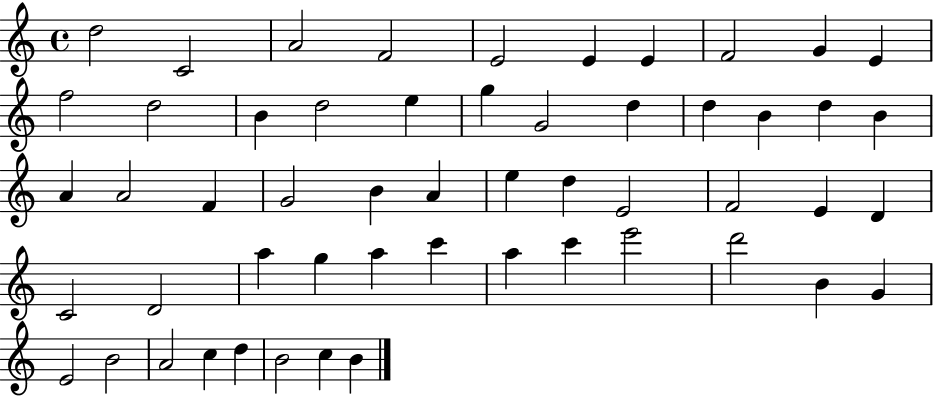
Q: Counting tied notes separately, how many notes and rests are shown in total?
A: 54